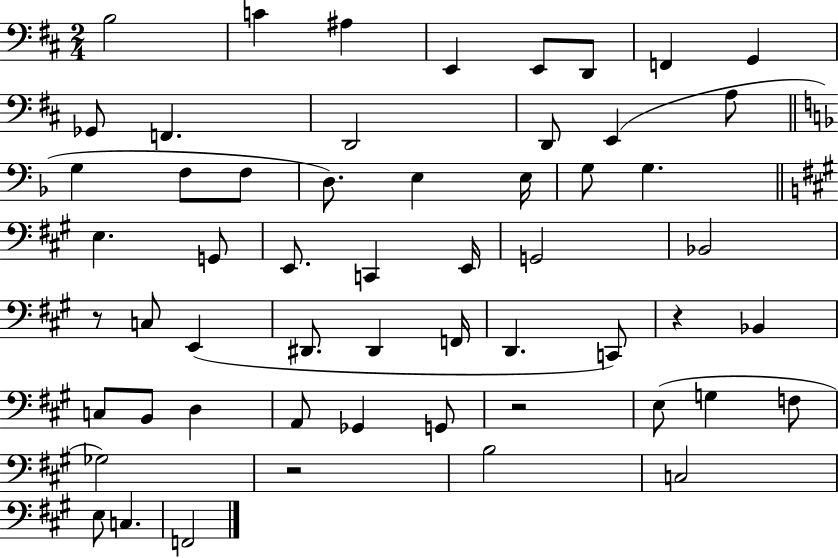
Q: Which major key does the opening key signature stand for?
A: D major